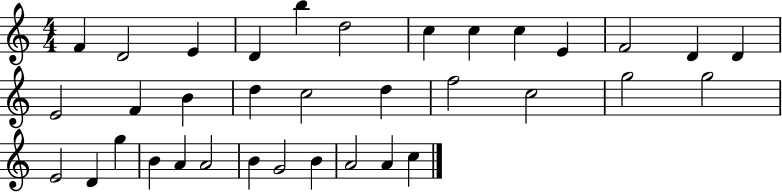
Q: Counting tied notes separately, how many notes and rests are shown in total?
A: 35